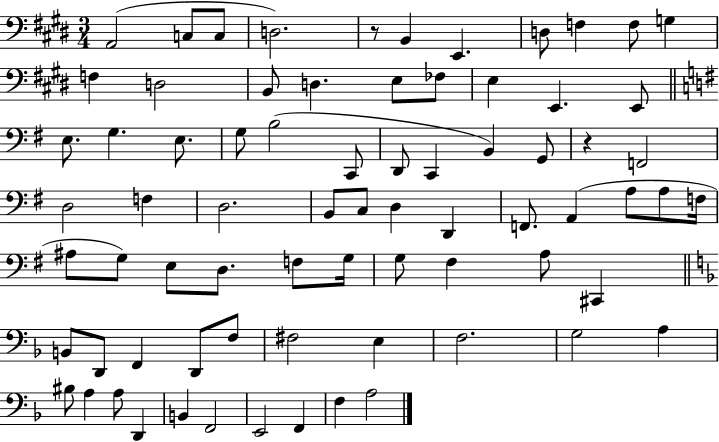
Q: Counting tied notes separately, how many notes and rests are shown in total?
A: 74